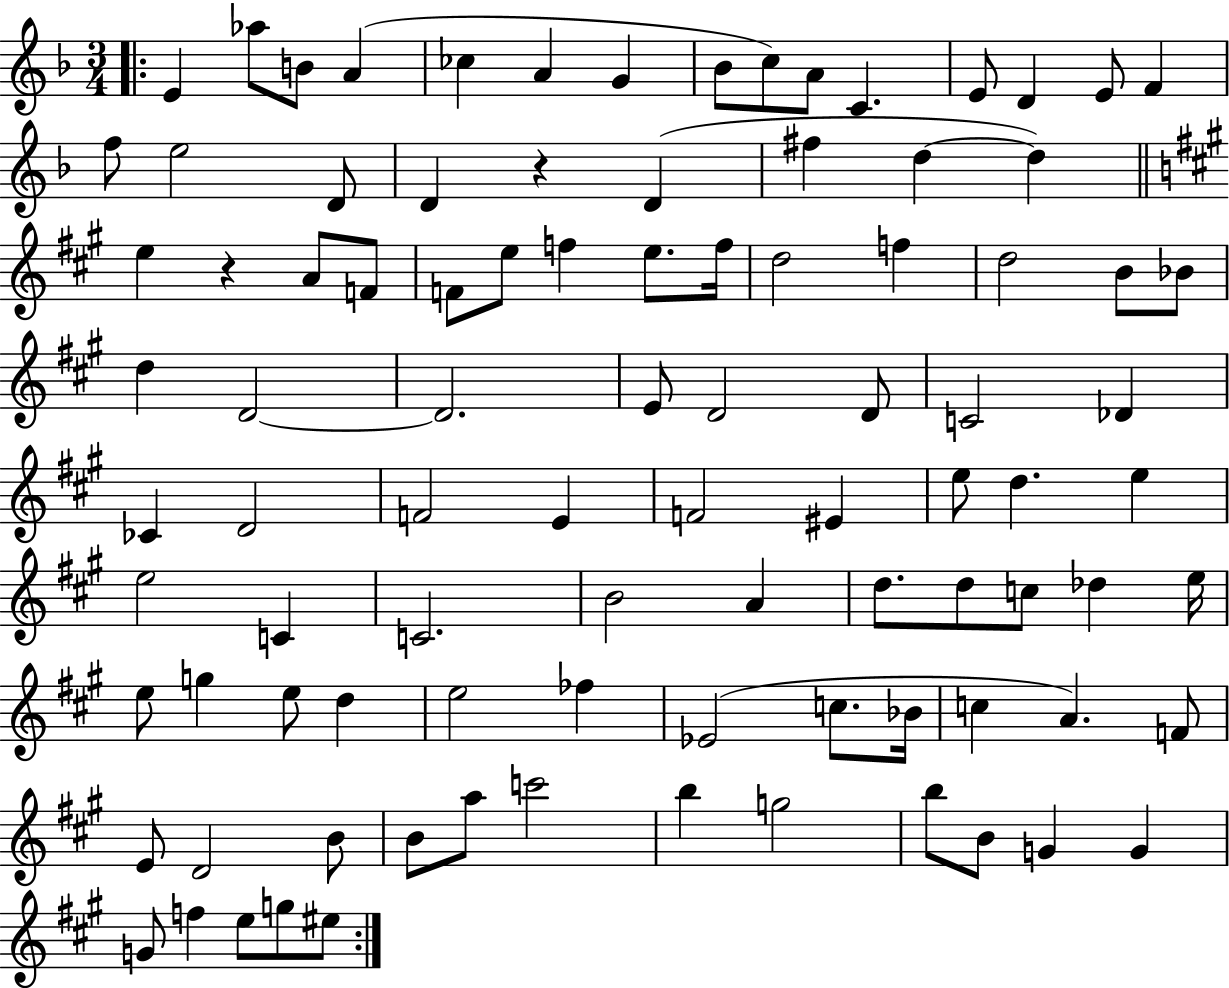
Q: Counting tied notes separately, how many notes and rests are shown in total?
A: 94